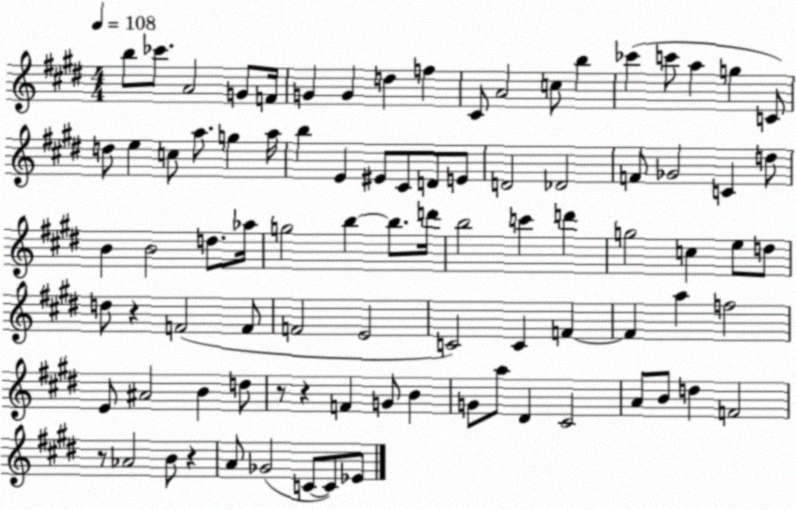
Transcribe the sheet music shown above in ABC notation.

X:1
T:
M:4/4
L:1/8
Q:1/4=108
K:E
b _c'3/2 A4 =G =F/2 | =G2 =G2 =d2 =f2 | C A4 =c b2 | (_c'2 =c' a2 =g2 =C) |
=d e2 =c a3/2 =g2 a/2 | b2 E2 ^E C =D =E | =D4 _D4 | =F _G4 =C2 =d |
B2 B4 =d3/2 _a/2 | =g4 b2- b3/2 =d'/2 | b4 =c'2 =d'2 | =g4 =c2 e =d |
=d z2 (=F4 =F | =F4 E4 | =C4) =C2 =F2- | =F2 a2 =f4 |
E ^A4 B2 =d | z z2 =F2 =G B2 | =G a D2 C4 | A B =d2 =F4 |
z _A4 B z2 | A (_G4 =C- =C) _E |]